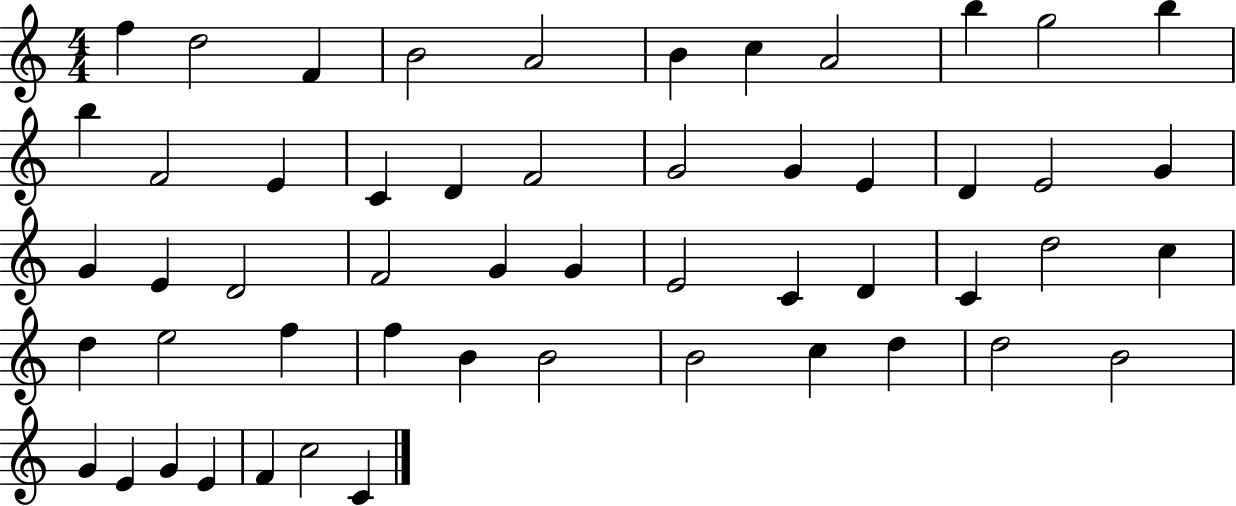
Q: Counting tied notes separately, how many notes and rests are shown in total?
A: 53